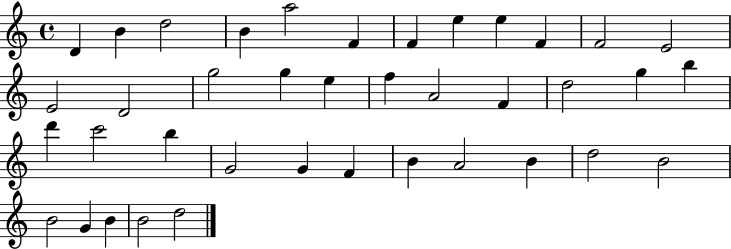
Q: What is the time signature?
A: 4/4